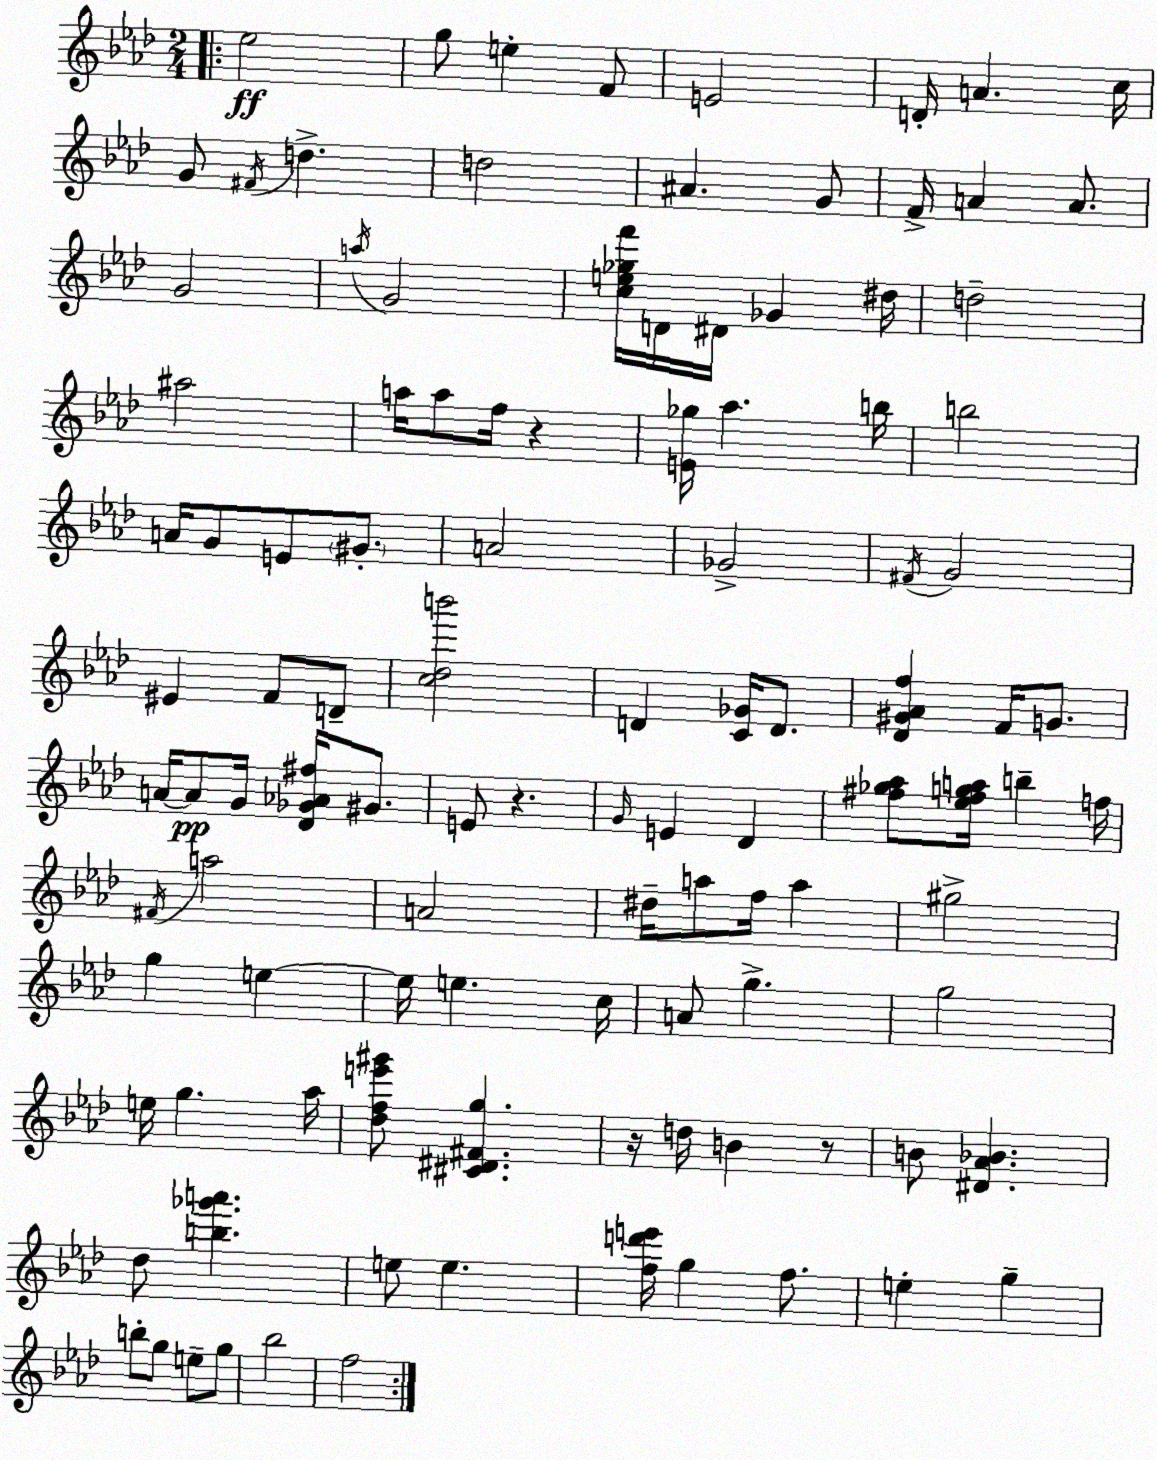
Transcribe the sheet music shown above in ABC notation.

X:1
T:
M:2/4
L:1/8
K:Fm
|: !ff!e4 | g .=e2 F | =E4 | .=D/2 =A3 c/2 |
G {/^F/2} !accent!=d3 | =d4 | ^A3 G | !accent!F/2 =A2 =A3/2 |
G4 | {/=a/2} G4 | [c=e_gf']/2 =D/2 ^D/2 _G2 ^d/2 | !tenuto!=d4 |
^a4 | =a/2 =a f/2 z2 | [=E_g]/2 a3 =b/2 | =b4 |
=A/2 G =E .^G3/2 | =A4 | !accent!_G4 | {/^F/2} G4 |
^E2 F !tenuto!=D | [cd=b']4 | =D2 [C_G]/2 =D3/2 | [D^GAf]2 F/2 =G3/2 |
=A/2- !pp!=A G/2 [D_G_A^f]/2 ^G3/2 | =E z3 | {G/2} =E2 D2 | [^f_ga] [e^f=g=a]/2 !tenuto!=b2 =f/2 |
{/^F/2} =a4 | =A4 | !tenuto!^d/2 =a f/2 =a2 | !accent!^g4 |
g2 =e2- | =e/2 =e3 c/2 | =A !accent!g3 | g4 |
=e/2 g3 a/2 | [df=e'^g'] [^C^D^F=g]3 | z/2 =d/2 =B2 z | =B [^DA_B]3 |
d [=b_g'=a']3 | =e =e3 | [f=d'=e']/2 g2 f3/2 | .=e2 !tenuto!g2 |
.=b g !tenuto!=e g | b4 | f4 :|